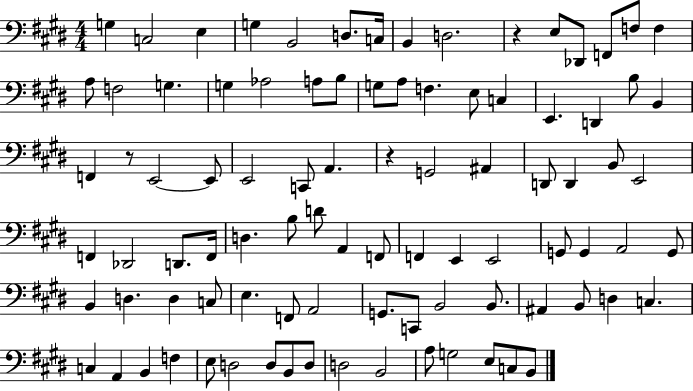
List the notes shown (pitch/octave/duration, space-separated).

G3/q C3/h E3/q G3/q B2/h D3/e. C3/s B2/q D3/h. R/q E3/e Db2/e F2/e F3/e F3/q A3/e F3/h G3/q. G3/q Ab3/h A3/e B3/e G3/e A3/e F3/q. E3/e C3/q E2/q. D2/q B3/e B2/q F2/q R/e E2/h E2/e E2/h C2/e A2/q. R/q G2/h A#2/q D2/e D2/q B2/e E2/h F2/q Db2/h D2/e. F2/s D3/q. B3/e D4/e A2/q F2/e F2/q E2/q E2/h G2/e G2/q A2/h G2/e B2/q D3/q. D3/q C3/e E3/q. F2/e A2/h G2/e. C2/e B2/h B2/e. A#2/q B2/e D3/q C3/q. C3/q A2/q B2/q F3/q E3/e D3/h D3/e B2/e D3/e D3/h B2/h A3/e G3/h E3/e C3/e B2/e